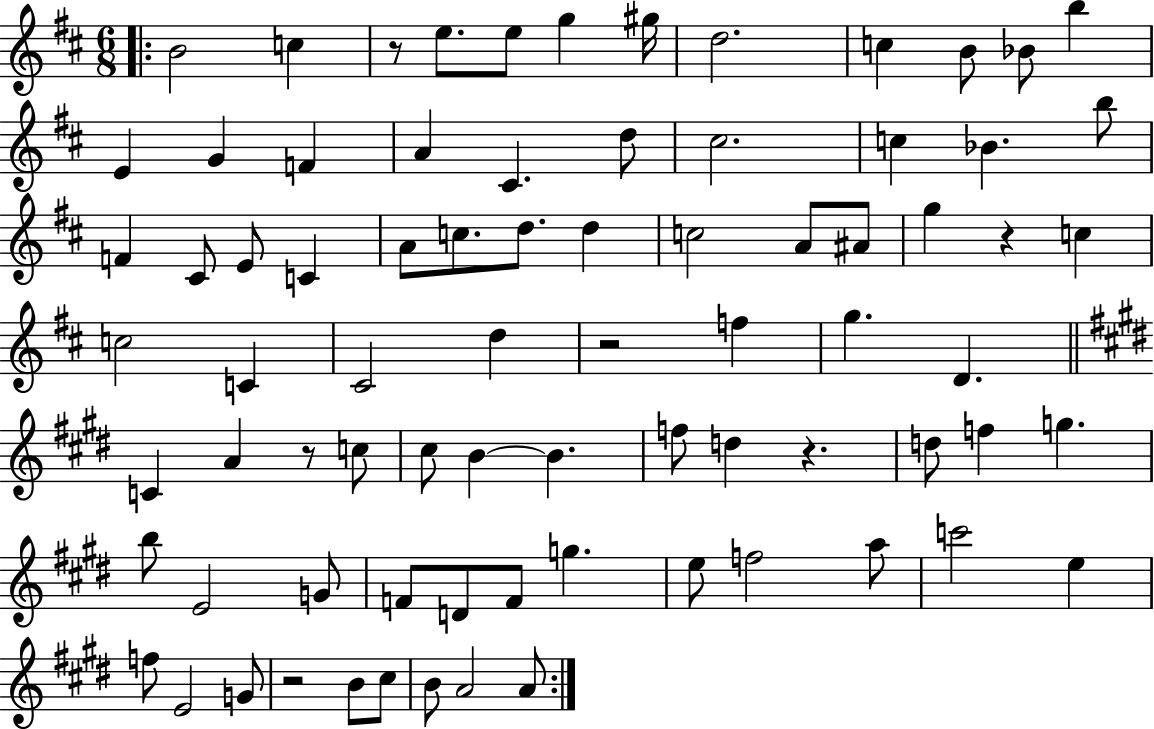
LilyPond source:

{
  \clef treble
  \numericTimeSignature
  \time 6/8
  \key d \major
  \repeat volta 2 { \bar ".|:" b'2 c''4 | r8 e''8. e''8 g''4 gis''16 | d''2. | c''4 b'8 bes'8 b''4 | \break e'4 g'4 f'4 | a'4 cis'4. d''8 | cis''2. | c''4 bes'4. b''8 | \break f'4 cis'8 e'8 c'4 | a'8 c''8. d''8. d''4 | c''2 a'8 ais'8 | g''4 r4 c''4 | \break c''2 c'4 | cis'2 d''4 | r2 f''4 | g''4. d'4. | \break \bar "||" \break \key e \major c'4 a'4 r8 c''8 | cis''8 b'4~ b'4. | f''8 d''4 r4. | d''8 f''4 g''4. | \break b''8 e'2 g'8 | f'8 d'8 f'8 g''4. | e''8 f''2 a''8 | c'''2 e''4 | \break f''8 e'2 g'8 | r2 b'8 cis''8 | b'8 a'2 a'8 | }
}